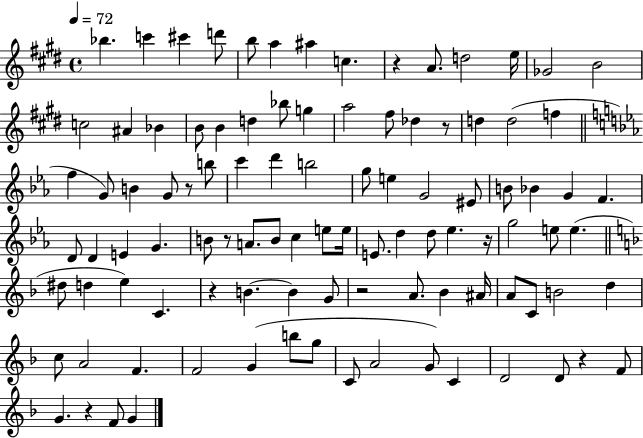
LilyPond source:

{
  \clef treble
  \time 4/4
  \defaultTimeSignature
  \key e \major
  \tempo 4 = 72
  bes''4. c'''4 cis'''4 d'''8 | b''8 a''4 ais''4 c''4. | r4 a'8. d''2 e''16 | ges'2 b'2 | \break c''2 ais'4 bes'4 | b'8 b'4 d''4 bes''8 g''4 | a''2 fis''8 des''4 r8 | d''4 d''2( f''4 | \break \bar "||" \break \key ees \major f''4 g'8) b'4 g'8 r8 b''8 | c'''4 d'''4 b''2 | g''8 e''4 g'2 eis'8 | b'8 bes'4 g'4 f'4. | \break d'8 d'4 e'4 g'4. | b'8 r8 a'8. b'8 c''4 e''8 e''16 | e'8. d''4 d''8 ees''4. r16 | g''2 e''8 e''4.( | \break \bar "||" \break \key f \major dis''8 d''4 e''4) c'4. | r4 b'4.~ b'4 g'8 | r2 a'8. bes'4 ais'16 | a'8 c'8 b'2 d''4 | \break c''8 a'2 f'4. | f'2 g'4( b''8 g''8 | c'8 a'2 g'8) c'4 | d'2 d'8 r4 f'8 | \break g'4. r4 f'8 g'4 | \bar "|."
}